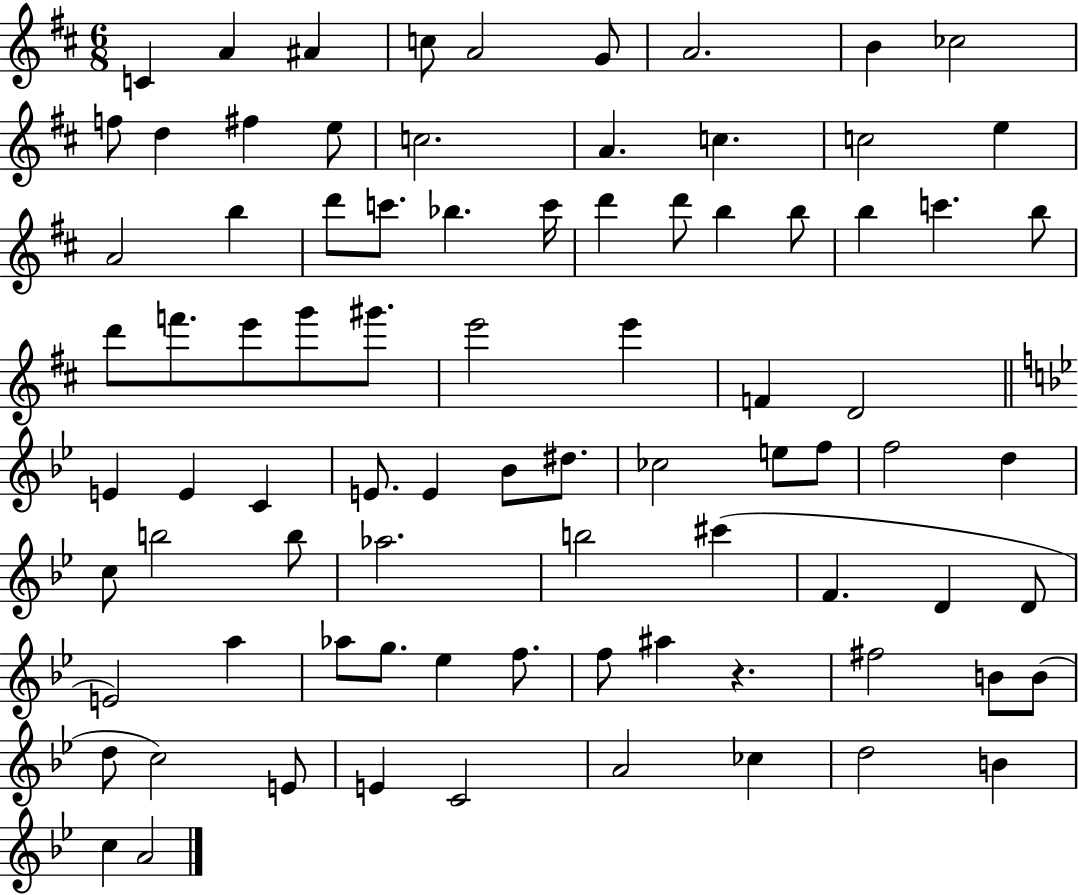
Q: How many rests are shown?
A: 1